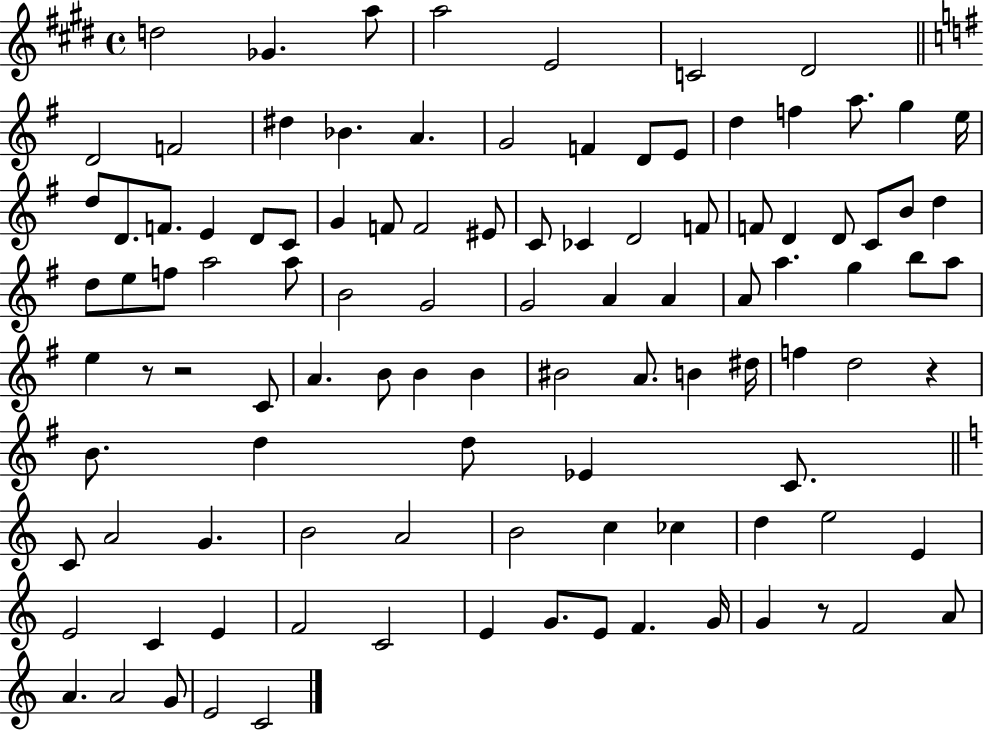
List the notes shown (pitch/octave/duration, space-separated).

D5/h Gb4/q. A5/e A5/h E4/h C4/h D#4/h D4/h F4/h D#5/q Bb4/q. A4/q. G4/h F4/q D4/e E4/e D5/q F5/q A5/e. G5/q E5/s D5/e D4/e. F4/e. E4/q D4/e C4/e G4/q F4/e F4/h E#4/e C4/e Cb4/q D4/h F4/e F4/e D4/q D4/e C4/e B4/e D5/q D5/e E5/e F5/e A5/h A5/e B4/h G4/h G4/h A4/q A4/q A4/e A5/q. G5/q B5/e A5/e E5/q R/e R/h C4/e A4/q. B4/e B4/q B4/q B#4/h A4/e. B4/q D#5/s F5/q D5/h R/q B4/e. D5/q D5/e Eb4/q C4/e. C4/e A4/h G4/q. B4/h A4/h B4/h C5/q Cb5/q D5/q E5/h E4/q E4/h C4/q E4/q F4/h C4/h E4/q G4/e. E4/e F4/q. G4/s G4/q R/e F4/h A4/e A4/q. A4/h G4/e E4/h C4/h